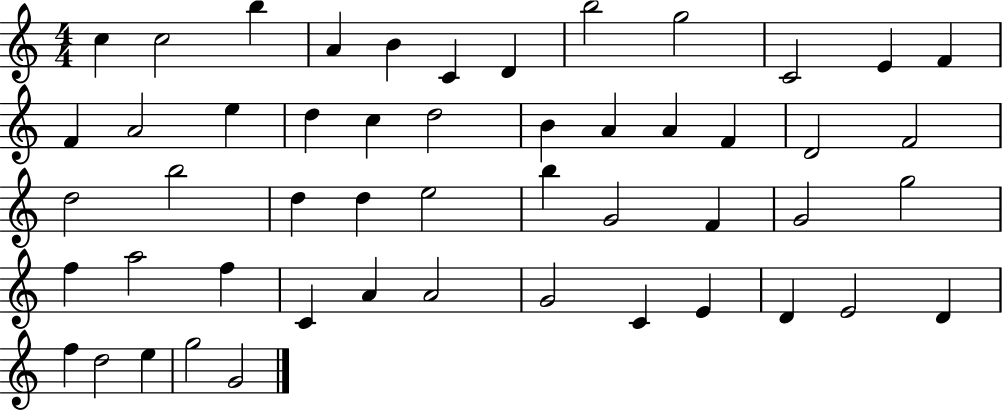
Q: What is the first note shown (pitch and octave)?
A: C5